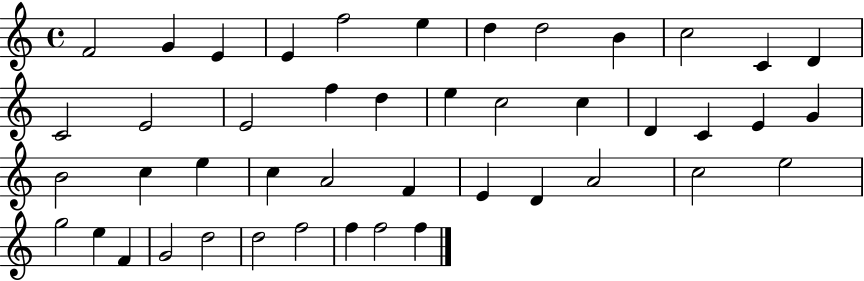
F4/h G4/q E4/q E4/q F5/h E5/q D5/q D5/h B4/q C5/h C4/q D4/q C4/h E4/h E4/h F5/q D5/q E5/q C5/h C5/q D4/q C4/q E4/q G4/q B4/h C5/q E5/q C5/q A4/h F4/q E4/q D4/q A4/h C5/h E5/h G5/h E5/q F4/q G4/h D5/h D5/h F5/h F5/q F5/h F5/q